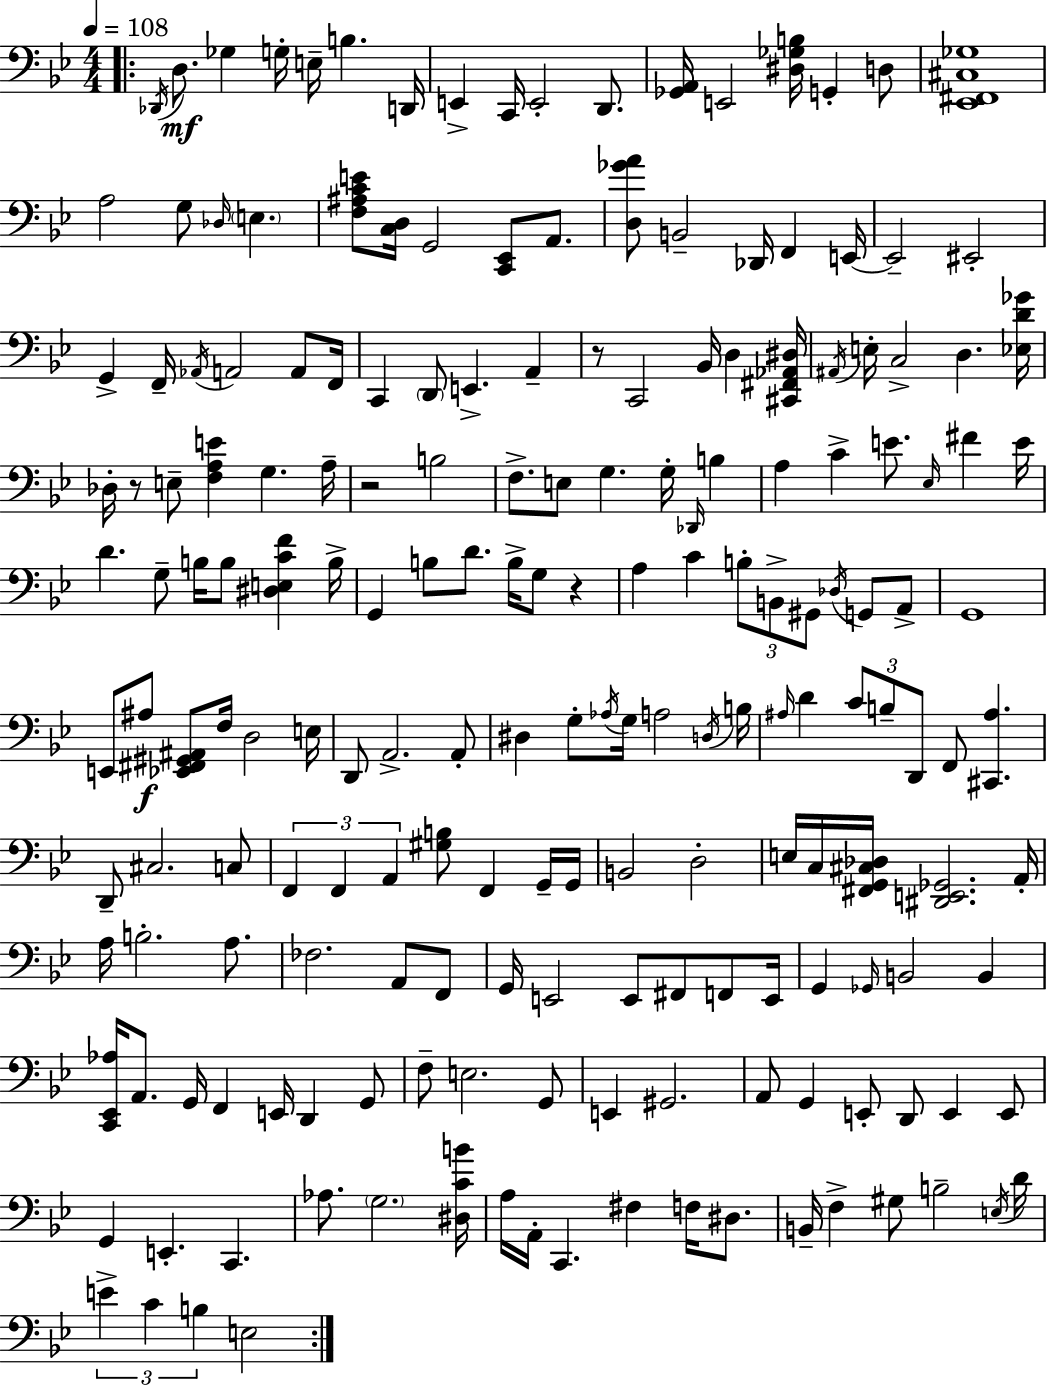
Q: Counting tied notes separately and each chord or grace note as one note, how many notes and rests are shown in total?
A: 190